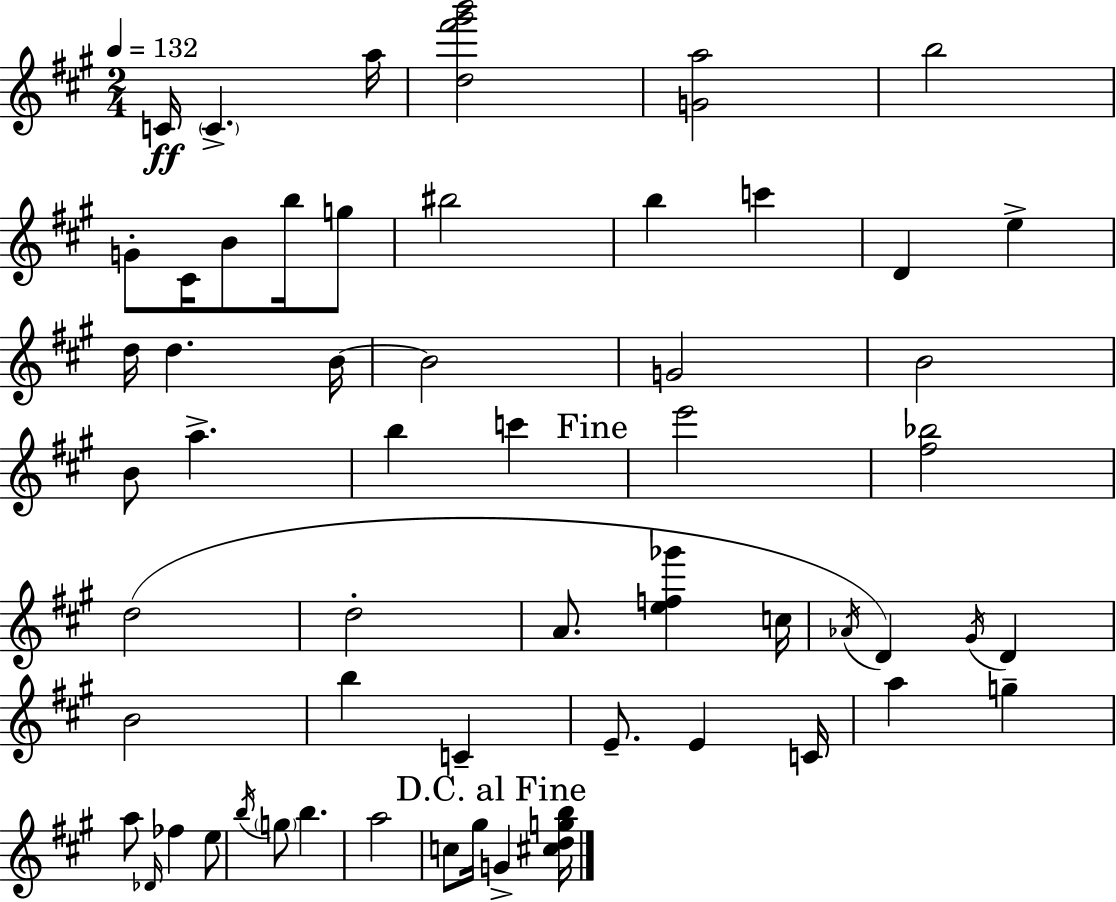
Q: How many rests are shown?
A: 0